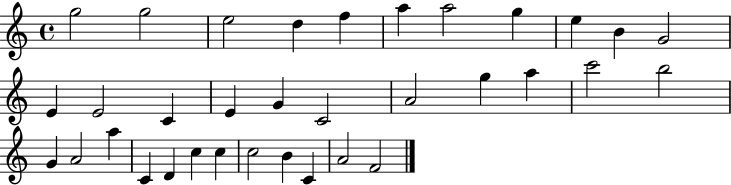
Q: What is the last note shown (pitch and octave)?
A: F4